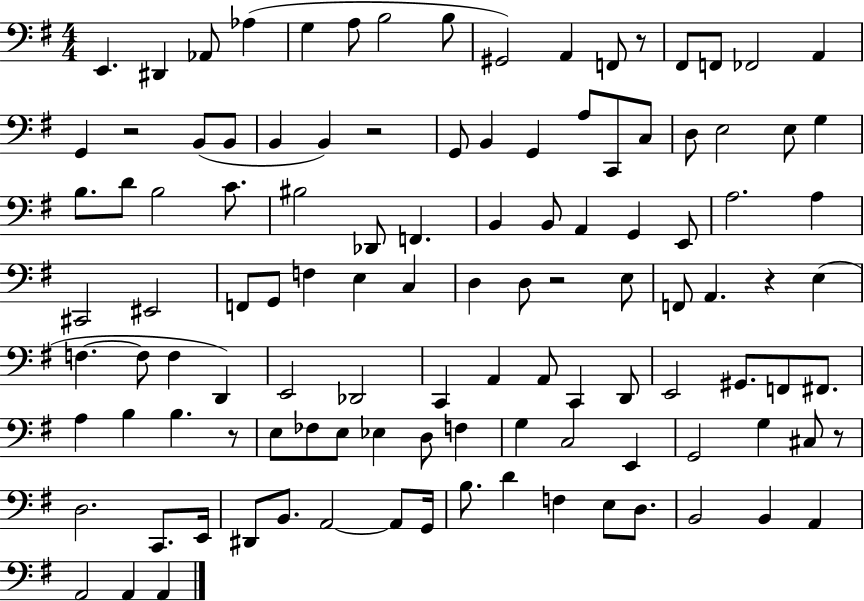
E2/q. D#2/q Ab2/e Ab3/q G3/q A3/e B3/h B3/e G#2/h A2/q F2/e R/e F#2/e F2/e Fb2/h A2/q G2/q R/h B2/e B2/e B2/q B2/q R/h G2/e B2/q G2/q A3/e C2/e C3/e D3/e E3/h E3/e G3/q B3/e. D4/e B3/h C4/e. B#3/h Db2/e F2/q. B2/q B2/e A2/q G2/q E2/e A3/h. A3/q C#2/h E#2/h F2/e G2/e F3/q E3/q C3/q D3/q D3/e R/h E3/e F2/e A2/q. R/q E3/q F3/q. F3/e F3/q D2/q E2/h Db2/h C2/q A2/q A2/e C2/q D2/e E2/h G#2/e. F2/e F#2/e. A3/q B3/q B3/q. R/e E3/e Fb3/e E3/e Eb3/q D3/e F3/q G3/q C3/h E2/q G2/h G3/q C#3/e R/e D3/h. C2/e. E2/s D#2/e B2/e. A2/h A2/e G2/s B3/e. D4/q F3/q E3/e D3/e. B2/h B2/q A2/q A2/h A2/q A2/q